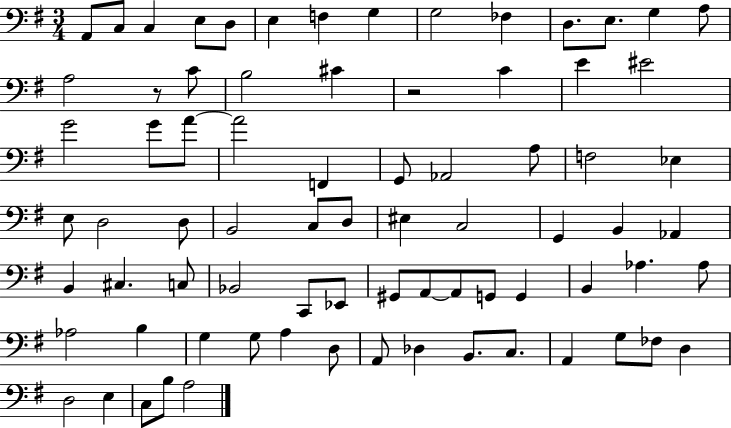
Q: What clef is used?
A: bass